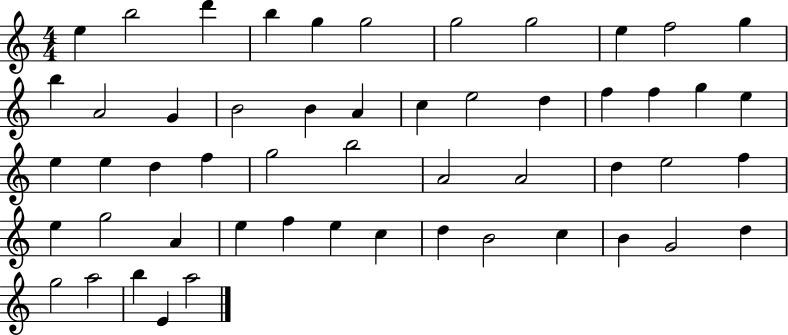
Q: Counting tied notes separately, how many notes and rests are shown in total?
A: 53